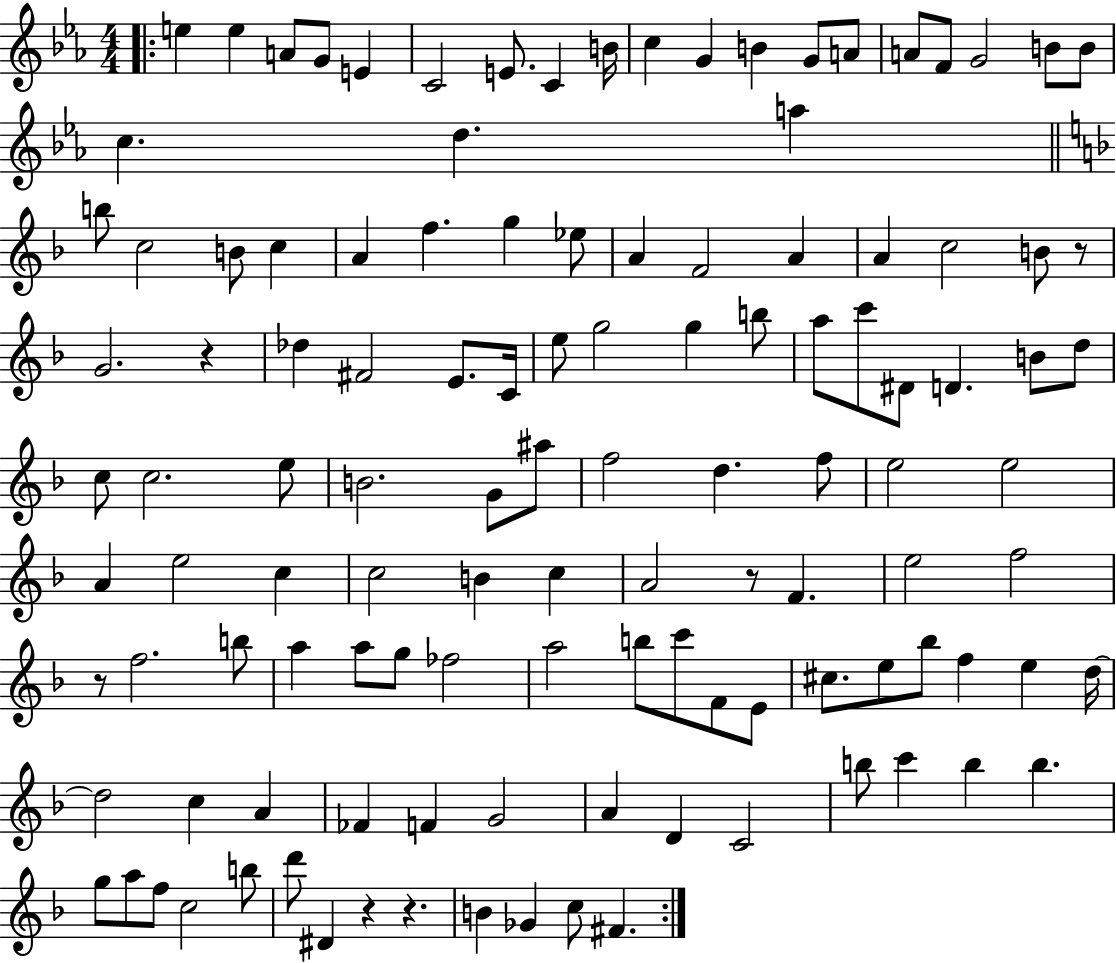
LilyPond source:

{
  \clef treble
  \numericTimeSignature
  \time 4/4
  \key ees \major
  \repeat volta 2 { \bar ".|:" e''4 e''4 a'8 g'8 e'4 | c'2 e'8. c'4 b'16 | c''4 g'4 b'4 g'8 a'8 | a'8 f'8 g'2 b'8 b'8 | \break c''4. d''4. a''4 | \bar "||" \break \key f \major b''8 c''2 b'8 c''4 | a'4 f''4. g''4 ees''8 | a'4 f'2 a'4 | a'4 c''2 b'8 r8 | \break g'2. r4 | des''4 fis'2 e'8. c'16 | e''8 g''2 g''4 b''8 | a''8 c'''8 dis'8 d'4. b'8 d''8 | \break c''8 c''2. e''8 | b'2. g'8 ais''8 | f''2 d''4. f''8 | e''2 e''2 | \break a'4 e''2 c''4 | c''2 b'4 c''4 | a'2 r8 f'4. | e''2 f''2 | \break r8 f''2. b''8 | a''4 a''8 g''8 fes''2 | a''2 b''8 c'''8 f'8 e'8 | cis''8. e''8 bes''8 f''4 e''4 d''16~ | \break d''2 c''4 a'4 | fes'4 f'4 g'2 | a'4 d'4 c'2 | b''8 c'''4 b''4 b''4. | \break g''8 a''8 f''8 c''2 b''8 | d'''8 dis'4 r4 r4. | b'4 ges'4 c''8 fis'4. | }
}